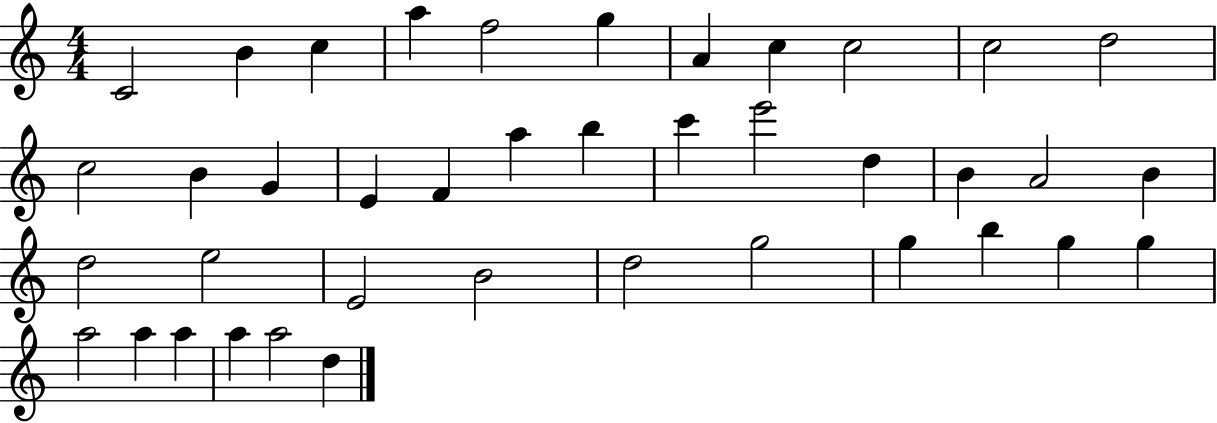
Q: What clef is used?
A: treble